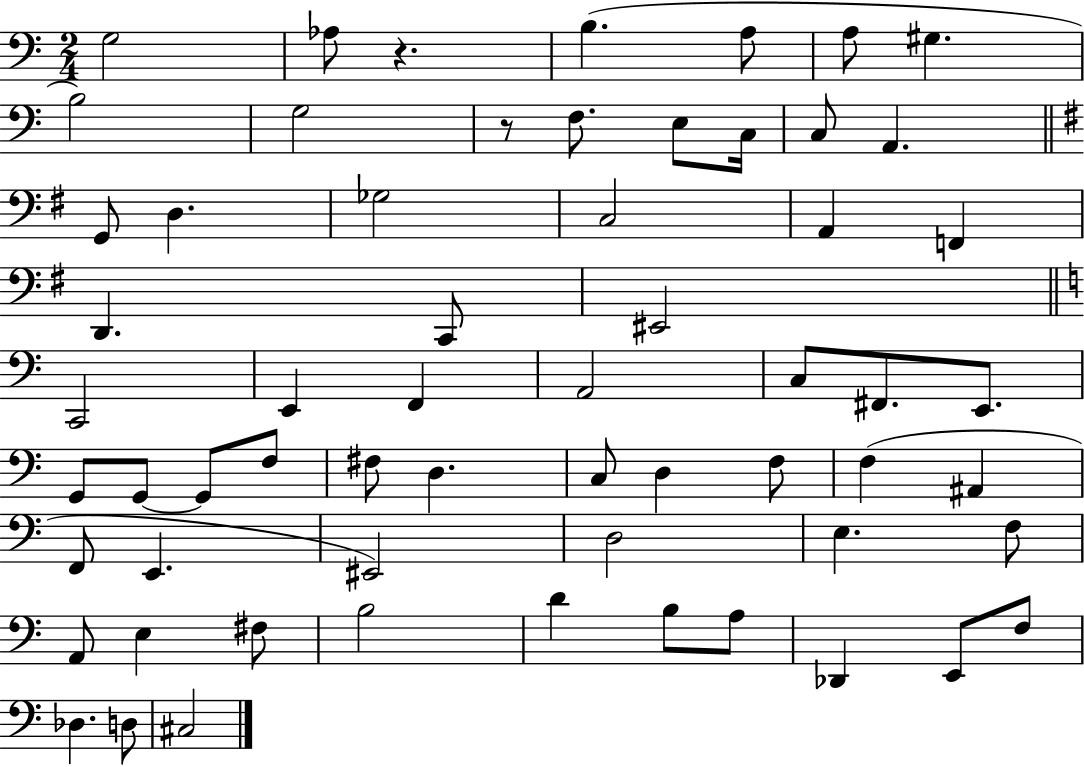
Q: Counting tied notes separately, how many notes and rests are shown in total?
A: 61